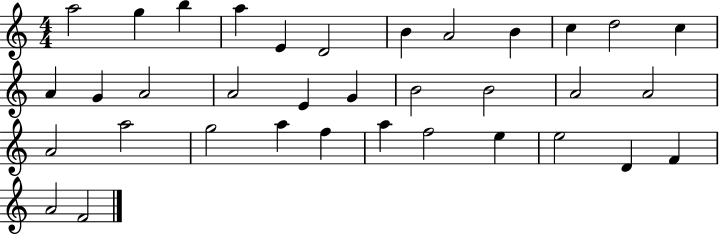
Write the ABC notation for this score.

X:1
T:
M:4/4
L:1/8
K:C
a4 g2 b2 | a2 E2 D4 | B2 A4 B2 | c2 d4 c2 |
A2 G2 A4 | A4 E2 G2 | B4 B4 | A4 A4 |
A4 a4 | g4 a2 f2 | a2 f4 e2 | e4 D2 F2 |
A4 F4 |]